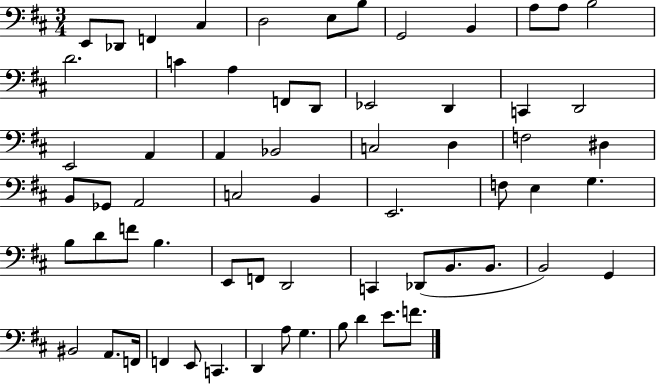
{
  \clef bass
  \numericTimeSignature
  \time 3/4
  \key d \major
  e,8 des,8 f,4 cis4 | d2 e8 b8 | g,2 b,4 | a8 a8 b2 | \break d'2. | c'4 a4 f,8 d,8 | ees,2 d,4 | c,4 d,2 | \break e,2 a,4 | a,4 bes,2 | c2 d4 | f2 dis4 | \break b,8 ges,8 a,2 | c2 b,4 | e,2. | f8 e4 g4. | \break b8 d'8 f'8 b4. | e,8 f,8 d,2 | c,4 des,8( b,8. b,8. | b,2) g,4 | \break bis,2 a,8. f,16 | f,4 e,8 c,4. | d,4 a8 g4. | b8 d'4 e'8. f'8. | \break \bar "|."
}